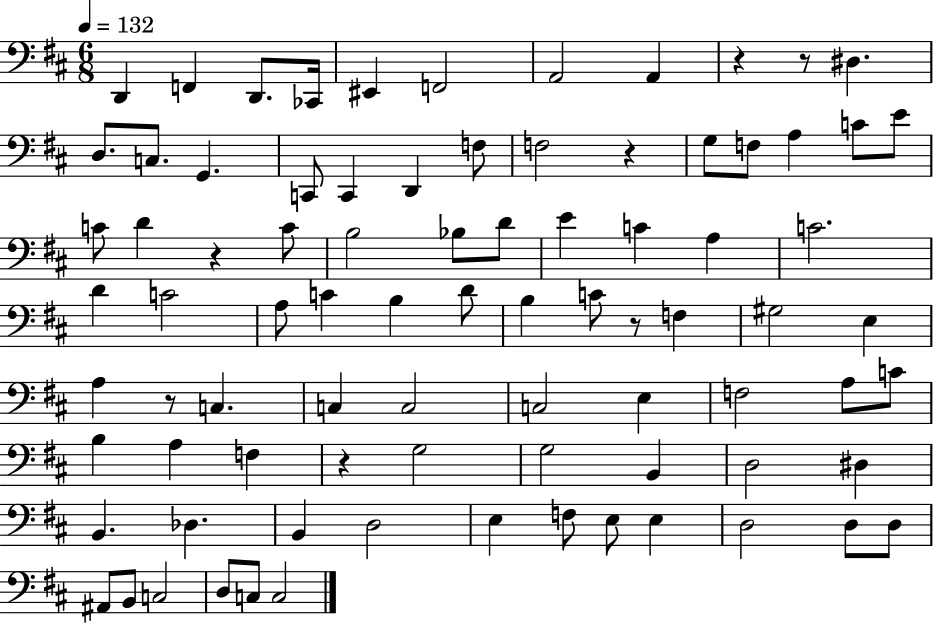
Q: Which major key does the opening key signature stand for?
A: D major